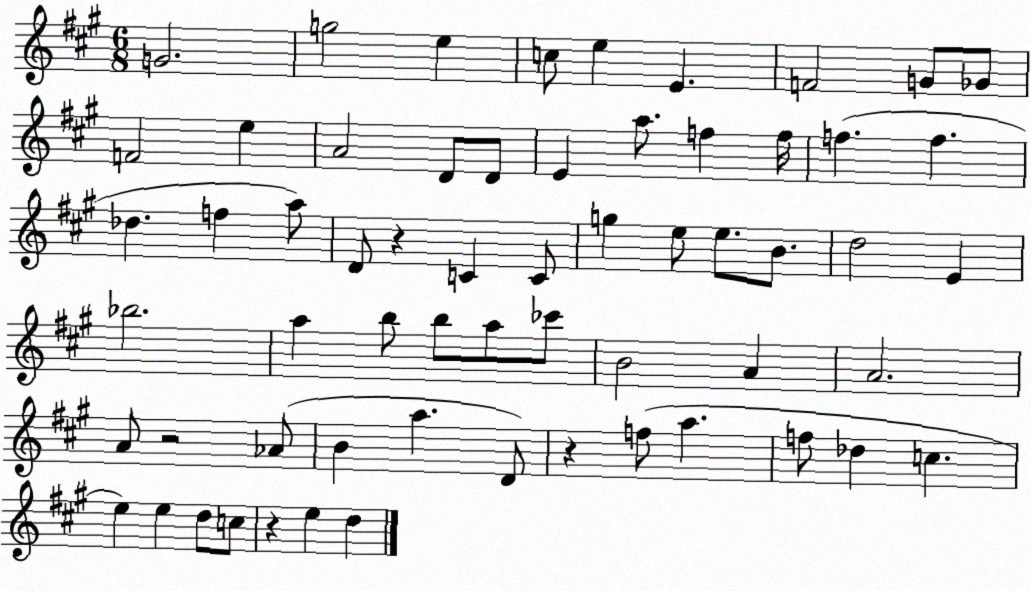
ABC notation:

X:1
T:
M:6/8
L:1/8
K:A
=G6 | =g4 e2 | =c e2 E3 | =F4 =G _G |
=F4 e2 | A4 D D | E2 a3/2 =f2 =f/2 | (=f3 =f3 |
_d3 =f2 a) | D z2 =C2 =C | =g2 e e3/2 B3/2 | d4 E2 |
_b6 | a2 b b a _c' | B4 A2 | A6 |
A z4 (_A | B2 a3 D) | z2 (=f a3 | =f _d2 =c3 |
e2) e2 d =c | z2 e2 d2 |]